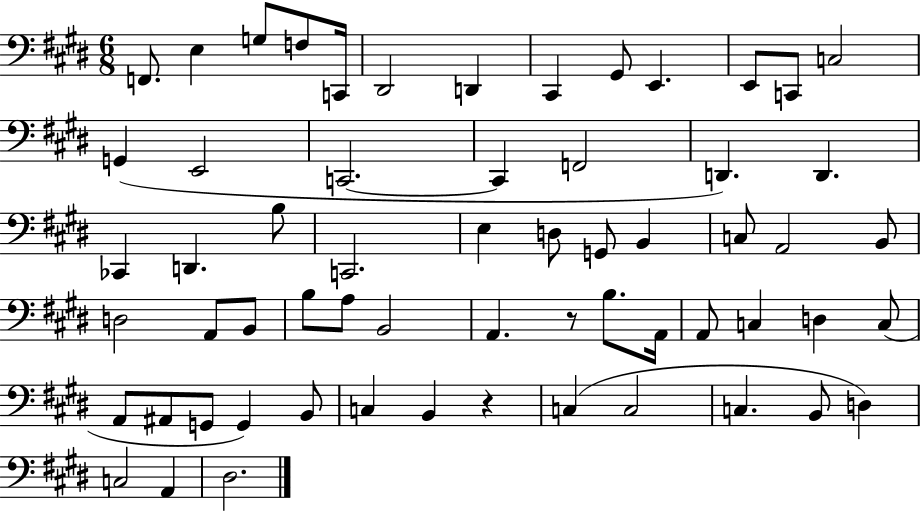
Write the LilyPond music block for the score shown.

{
  \clef bass
  \numericTimeSignature
  \time 6/8
  \key e \major
  f,8. e4 g8 f8 c,16 | dis,2 d,4 | cis,4 gis,8 e,4. | e,8 c,8 c2 | \break g,4( e,2 | c,2.~ | c,4 f,2 | d,4.) d,4. | \break ces,4 d,4. b8 | c,2. | e4 d8 g,8 b,4 | c8 a,2 b,8 | \break d2 a,8 b,8 | b8 a8 b,2 | a,4. r8 b8. a,16 | a,8 c4 d4 c8( | \break a,8 ais,8 g,8 g,4) b,8 | c4 b,4 r4 | c4( c2 | c4. b,8 d4) | \break c2 a,4 | dis2. | \bar "|."
}